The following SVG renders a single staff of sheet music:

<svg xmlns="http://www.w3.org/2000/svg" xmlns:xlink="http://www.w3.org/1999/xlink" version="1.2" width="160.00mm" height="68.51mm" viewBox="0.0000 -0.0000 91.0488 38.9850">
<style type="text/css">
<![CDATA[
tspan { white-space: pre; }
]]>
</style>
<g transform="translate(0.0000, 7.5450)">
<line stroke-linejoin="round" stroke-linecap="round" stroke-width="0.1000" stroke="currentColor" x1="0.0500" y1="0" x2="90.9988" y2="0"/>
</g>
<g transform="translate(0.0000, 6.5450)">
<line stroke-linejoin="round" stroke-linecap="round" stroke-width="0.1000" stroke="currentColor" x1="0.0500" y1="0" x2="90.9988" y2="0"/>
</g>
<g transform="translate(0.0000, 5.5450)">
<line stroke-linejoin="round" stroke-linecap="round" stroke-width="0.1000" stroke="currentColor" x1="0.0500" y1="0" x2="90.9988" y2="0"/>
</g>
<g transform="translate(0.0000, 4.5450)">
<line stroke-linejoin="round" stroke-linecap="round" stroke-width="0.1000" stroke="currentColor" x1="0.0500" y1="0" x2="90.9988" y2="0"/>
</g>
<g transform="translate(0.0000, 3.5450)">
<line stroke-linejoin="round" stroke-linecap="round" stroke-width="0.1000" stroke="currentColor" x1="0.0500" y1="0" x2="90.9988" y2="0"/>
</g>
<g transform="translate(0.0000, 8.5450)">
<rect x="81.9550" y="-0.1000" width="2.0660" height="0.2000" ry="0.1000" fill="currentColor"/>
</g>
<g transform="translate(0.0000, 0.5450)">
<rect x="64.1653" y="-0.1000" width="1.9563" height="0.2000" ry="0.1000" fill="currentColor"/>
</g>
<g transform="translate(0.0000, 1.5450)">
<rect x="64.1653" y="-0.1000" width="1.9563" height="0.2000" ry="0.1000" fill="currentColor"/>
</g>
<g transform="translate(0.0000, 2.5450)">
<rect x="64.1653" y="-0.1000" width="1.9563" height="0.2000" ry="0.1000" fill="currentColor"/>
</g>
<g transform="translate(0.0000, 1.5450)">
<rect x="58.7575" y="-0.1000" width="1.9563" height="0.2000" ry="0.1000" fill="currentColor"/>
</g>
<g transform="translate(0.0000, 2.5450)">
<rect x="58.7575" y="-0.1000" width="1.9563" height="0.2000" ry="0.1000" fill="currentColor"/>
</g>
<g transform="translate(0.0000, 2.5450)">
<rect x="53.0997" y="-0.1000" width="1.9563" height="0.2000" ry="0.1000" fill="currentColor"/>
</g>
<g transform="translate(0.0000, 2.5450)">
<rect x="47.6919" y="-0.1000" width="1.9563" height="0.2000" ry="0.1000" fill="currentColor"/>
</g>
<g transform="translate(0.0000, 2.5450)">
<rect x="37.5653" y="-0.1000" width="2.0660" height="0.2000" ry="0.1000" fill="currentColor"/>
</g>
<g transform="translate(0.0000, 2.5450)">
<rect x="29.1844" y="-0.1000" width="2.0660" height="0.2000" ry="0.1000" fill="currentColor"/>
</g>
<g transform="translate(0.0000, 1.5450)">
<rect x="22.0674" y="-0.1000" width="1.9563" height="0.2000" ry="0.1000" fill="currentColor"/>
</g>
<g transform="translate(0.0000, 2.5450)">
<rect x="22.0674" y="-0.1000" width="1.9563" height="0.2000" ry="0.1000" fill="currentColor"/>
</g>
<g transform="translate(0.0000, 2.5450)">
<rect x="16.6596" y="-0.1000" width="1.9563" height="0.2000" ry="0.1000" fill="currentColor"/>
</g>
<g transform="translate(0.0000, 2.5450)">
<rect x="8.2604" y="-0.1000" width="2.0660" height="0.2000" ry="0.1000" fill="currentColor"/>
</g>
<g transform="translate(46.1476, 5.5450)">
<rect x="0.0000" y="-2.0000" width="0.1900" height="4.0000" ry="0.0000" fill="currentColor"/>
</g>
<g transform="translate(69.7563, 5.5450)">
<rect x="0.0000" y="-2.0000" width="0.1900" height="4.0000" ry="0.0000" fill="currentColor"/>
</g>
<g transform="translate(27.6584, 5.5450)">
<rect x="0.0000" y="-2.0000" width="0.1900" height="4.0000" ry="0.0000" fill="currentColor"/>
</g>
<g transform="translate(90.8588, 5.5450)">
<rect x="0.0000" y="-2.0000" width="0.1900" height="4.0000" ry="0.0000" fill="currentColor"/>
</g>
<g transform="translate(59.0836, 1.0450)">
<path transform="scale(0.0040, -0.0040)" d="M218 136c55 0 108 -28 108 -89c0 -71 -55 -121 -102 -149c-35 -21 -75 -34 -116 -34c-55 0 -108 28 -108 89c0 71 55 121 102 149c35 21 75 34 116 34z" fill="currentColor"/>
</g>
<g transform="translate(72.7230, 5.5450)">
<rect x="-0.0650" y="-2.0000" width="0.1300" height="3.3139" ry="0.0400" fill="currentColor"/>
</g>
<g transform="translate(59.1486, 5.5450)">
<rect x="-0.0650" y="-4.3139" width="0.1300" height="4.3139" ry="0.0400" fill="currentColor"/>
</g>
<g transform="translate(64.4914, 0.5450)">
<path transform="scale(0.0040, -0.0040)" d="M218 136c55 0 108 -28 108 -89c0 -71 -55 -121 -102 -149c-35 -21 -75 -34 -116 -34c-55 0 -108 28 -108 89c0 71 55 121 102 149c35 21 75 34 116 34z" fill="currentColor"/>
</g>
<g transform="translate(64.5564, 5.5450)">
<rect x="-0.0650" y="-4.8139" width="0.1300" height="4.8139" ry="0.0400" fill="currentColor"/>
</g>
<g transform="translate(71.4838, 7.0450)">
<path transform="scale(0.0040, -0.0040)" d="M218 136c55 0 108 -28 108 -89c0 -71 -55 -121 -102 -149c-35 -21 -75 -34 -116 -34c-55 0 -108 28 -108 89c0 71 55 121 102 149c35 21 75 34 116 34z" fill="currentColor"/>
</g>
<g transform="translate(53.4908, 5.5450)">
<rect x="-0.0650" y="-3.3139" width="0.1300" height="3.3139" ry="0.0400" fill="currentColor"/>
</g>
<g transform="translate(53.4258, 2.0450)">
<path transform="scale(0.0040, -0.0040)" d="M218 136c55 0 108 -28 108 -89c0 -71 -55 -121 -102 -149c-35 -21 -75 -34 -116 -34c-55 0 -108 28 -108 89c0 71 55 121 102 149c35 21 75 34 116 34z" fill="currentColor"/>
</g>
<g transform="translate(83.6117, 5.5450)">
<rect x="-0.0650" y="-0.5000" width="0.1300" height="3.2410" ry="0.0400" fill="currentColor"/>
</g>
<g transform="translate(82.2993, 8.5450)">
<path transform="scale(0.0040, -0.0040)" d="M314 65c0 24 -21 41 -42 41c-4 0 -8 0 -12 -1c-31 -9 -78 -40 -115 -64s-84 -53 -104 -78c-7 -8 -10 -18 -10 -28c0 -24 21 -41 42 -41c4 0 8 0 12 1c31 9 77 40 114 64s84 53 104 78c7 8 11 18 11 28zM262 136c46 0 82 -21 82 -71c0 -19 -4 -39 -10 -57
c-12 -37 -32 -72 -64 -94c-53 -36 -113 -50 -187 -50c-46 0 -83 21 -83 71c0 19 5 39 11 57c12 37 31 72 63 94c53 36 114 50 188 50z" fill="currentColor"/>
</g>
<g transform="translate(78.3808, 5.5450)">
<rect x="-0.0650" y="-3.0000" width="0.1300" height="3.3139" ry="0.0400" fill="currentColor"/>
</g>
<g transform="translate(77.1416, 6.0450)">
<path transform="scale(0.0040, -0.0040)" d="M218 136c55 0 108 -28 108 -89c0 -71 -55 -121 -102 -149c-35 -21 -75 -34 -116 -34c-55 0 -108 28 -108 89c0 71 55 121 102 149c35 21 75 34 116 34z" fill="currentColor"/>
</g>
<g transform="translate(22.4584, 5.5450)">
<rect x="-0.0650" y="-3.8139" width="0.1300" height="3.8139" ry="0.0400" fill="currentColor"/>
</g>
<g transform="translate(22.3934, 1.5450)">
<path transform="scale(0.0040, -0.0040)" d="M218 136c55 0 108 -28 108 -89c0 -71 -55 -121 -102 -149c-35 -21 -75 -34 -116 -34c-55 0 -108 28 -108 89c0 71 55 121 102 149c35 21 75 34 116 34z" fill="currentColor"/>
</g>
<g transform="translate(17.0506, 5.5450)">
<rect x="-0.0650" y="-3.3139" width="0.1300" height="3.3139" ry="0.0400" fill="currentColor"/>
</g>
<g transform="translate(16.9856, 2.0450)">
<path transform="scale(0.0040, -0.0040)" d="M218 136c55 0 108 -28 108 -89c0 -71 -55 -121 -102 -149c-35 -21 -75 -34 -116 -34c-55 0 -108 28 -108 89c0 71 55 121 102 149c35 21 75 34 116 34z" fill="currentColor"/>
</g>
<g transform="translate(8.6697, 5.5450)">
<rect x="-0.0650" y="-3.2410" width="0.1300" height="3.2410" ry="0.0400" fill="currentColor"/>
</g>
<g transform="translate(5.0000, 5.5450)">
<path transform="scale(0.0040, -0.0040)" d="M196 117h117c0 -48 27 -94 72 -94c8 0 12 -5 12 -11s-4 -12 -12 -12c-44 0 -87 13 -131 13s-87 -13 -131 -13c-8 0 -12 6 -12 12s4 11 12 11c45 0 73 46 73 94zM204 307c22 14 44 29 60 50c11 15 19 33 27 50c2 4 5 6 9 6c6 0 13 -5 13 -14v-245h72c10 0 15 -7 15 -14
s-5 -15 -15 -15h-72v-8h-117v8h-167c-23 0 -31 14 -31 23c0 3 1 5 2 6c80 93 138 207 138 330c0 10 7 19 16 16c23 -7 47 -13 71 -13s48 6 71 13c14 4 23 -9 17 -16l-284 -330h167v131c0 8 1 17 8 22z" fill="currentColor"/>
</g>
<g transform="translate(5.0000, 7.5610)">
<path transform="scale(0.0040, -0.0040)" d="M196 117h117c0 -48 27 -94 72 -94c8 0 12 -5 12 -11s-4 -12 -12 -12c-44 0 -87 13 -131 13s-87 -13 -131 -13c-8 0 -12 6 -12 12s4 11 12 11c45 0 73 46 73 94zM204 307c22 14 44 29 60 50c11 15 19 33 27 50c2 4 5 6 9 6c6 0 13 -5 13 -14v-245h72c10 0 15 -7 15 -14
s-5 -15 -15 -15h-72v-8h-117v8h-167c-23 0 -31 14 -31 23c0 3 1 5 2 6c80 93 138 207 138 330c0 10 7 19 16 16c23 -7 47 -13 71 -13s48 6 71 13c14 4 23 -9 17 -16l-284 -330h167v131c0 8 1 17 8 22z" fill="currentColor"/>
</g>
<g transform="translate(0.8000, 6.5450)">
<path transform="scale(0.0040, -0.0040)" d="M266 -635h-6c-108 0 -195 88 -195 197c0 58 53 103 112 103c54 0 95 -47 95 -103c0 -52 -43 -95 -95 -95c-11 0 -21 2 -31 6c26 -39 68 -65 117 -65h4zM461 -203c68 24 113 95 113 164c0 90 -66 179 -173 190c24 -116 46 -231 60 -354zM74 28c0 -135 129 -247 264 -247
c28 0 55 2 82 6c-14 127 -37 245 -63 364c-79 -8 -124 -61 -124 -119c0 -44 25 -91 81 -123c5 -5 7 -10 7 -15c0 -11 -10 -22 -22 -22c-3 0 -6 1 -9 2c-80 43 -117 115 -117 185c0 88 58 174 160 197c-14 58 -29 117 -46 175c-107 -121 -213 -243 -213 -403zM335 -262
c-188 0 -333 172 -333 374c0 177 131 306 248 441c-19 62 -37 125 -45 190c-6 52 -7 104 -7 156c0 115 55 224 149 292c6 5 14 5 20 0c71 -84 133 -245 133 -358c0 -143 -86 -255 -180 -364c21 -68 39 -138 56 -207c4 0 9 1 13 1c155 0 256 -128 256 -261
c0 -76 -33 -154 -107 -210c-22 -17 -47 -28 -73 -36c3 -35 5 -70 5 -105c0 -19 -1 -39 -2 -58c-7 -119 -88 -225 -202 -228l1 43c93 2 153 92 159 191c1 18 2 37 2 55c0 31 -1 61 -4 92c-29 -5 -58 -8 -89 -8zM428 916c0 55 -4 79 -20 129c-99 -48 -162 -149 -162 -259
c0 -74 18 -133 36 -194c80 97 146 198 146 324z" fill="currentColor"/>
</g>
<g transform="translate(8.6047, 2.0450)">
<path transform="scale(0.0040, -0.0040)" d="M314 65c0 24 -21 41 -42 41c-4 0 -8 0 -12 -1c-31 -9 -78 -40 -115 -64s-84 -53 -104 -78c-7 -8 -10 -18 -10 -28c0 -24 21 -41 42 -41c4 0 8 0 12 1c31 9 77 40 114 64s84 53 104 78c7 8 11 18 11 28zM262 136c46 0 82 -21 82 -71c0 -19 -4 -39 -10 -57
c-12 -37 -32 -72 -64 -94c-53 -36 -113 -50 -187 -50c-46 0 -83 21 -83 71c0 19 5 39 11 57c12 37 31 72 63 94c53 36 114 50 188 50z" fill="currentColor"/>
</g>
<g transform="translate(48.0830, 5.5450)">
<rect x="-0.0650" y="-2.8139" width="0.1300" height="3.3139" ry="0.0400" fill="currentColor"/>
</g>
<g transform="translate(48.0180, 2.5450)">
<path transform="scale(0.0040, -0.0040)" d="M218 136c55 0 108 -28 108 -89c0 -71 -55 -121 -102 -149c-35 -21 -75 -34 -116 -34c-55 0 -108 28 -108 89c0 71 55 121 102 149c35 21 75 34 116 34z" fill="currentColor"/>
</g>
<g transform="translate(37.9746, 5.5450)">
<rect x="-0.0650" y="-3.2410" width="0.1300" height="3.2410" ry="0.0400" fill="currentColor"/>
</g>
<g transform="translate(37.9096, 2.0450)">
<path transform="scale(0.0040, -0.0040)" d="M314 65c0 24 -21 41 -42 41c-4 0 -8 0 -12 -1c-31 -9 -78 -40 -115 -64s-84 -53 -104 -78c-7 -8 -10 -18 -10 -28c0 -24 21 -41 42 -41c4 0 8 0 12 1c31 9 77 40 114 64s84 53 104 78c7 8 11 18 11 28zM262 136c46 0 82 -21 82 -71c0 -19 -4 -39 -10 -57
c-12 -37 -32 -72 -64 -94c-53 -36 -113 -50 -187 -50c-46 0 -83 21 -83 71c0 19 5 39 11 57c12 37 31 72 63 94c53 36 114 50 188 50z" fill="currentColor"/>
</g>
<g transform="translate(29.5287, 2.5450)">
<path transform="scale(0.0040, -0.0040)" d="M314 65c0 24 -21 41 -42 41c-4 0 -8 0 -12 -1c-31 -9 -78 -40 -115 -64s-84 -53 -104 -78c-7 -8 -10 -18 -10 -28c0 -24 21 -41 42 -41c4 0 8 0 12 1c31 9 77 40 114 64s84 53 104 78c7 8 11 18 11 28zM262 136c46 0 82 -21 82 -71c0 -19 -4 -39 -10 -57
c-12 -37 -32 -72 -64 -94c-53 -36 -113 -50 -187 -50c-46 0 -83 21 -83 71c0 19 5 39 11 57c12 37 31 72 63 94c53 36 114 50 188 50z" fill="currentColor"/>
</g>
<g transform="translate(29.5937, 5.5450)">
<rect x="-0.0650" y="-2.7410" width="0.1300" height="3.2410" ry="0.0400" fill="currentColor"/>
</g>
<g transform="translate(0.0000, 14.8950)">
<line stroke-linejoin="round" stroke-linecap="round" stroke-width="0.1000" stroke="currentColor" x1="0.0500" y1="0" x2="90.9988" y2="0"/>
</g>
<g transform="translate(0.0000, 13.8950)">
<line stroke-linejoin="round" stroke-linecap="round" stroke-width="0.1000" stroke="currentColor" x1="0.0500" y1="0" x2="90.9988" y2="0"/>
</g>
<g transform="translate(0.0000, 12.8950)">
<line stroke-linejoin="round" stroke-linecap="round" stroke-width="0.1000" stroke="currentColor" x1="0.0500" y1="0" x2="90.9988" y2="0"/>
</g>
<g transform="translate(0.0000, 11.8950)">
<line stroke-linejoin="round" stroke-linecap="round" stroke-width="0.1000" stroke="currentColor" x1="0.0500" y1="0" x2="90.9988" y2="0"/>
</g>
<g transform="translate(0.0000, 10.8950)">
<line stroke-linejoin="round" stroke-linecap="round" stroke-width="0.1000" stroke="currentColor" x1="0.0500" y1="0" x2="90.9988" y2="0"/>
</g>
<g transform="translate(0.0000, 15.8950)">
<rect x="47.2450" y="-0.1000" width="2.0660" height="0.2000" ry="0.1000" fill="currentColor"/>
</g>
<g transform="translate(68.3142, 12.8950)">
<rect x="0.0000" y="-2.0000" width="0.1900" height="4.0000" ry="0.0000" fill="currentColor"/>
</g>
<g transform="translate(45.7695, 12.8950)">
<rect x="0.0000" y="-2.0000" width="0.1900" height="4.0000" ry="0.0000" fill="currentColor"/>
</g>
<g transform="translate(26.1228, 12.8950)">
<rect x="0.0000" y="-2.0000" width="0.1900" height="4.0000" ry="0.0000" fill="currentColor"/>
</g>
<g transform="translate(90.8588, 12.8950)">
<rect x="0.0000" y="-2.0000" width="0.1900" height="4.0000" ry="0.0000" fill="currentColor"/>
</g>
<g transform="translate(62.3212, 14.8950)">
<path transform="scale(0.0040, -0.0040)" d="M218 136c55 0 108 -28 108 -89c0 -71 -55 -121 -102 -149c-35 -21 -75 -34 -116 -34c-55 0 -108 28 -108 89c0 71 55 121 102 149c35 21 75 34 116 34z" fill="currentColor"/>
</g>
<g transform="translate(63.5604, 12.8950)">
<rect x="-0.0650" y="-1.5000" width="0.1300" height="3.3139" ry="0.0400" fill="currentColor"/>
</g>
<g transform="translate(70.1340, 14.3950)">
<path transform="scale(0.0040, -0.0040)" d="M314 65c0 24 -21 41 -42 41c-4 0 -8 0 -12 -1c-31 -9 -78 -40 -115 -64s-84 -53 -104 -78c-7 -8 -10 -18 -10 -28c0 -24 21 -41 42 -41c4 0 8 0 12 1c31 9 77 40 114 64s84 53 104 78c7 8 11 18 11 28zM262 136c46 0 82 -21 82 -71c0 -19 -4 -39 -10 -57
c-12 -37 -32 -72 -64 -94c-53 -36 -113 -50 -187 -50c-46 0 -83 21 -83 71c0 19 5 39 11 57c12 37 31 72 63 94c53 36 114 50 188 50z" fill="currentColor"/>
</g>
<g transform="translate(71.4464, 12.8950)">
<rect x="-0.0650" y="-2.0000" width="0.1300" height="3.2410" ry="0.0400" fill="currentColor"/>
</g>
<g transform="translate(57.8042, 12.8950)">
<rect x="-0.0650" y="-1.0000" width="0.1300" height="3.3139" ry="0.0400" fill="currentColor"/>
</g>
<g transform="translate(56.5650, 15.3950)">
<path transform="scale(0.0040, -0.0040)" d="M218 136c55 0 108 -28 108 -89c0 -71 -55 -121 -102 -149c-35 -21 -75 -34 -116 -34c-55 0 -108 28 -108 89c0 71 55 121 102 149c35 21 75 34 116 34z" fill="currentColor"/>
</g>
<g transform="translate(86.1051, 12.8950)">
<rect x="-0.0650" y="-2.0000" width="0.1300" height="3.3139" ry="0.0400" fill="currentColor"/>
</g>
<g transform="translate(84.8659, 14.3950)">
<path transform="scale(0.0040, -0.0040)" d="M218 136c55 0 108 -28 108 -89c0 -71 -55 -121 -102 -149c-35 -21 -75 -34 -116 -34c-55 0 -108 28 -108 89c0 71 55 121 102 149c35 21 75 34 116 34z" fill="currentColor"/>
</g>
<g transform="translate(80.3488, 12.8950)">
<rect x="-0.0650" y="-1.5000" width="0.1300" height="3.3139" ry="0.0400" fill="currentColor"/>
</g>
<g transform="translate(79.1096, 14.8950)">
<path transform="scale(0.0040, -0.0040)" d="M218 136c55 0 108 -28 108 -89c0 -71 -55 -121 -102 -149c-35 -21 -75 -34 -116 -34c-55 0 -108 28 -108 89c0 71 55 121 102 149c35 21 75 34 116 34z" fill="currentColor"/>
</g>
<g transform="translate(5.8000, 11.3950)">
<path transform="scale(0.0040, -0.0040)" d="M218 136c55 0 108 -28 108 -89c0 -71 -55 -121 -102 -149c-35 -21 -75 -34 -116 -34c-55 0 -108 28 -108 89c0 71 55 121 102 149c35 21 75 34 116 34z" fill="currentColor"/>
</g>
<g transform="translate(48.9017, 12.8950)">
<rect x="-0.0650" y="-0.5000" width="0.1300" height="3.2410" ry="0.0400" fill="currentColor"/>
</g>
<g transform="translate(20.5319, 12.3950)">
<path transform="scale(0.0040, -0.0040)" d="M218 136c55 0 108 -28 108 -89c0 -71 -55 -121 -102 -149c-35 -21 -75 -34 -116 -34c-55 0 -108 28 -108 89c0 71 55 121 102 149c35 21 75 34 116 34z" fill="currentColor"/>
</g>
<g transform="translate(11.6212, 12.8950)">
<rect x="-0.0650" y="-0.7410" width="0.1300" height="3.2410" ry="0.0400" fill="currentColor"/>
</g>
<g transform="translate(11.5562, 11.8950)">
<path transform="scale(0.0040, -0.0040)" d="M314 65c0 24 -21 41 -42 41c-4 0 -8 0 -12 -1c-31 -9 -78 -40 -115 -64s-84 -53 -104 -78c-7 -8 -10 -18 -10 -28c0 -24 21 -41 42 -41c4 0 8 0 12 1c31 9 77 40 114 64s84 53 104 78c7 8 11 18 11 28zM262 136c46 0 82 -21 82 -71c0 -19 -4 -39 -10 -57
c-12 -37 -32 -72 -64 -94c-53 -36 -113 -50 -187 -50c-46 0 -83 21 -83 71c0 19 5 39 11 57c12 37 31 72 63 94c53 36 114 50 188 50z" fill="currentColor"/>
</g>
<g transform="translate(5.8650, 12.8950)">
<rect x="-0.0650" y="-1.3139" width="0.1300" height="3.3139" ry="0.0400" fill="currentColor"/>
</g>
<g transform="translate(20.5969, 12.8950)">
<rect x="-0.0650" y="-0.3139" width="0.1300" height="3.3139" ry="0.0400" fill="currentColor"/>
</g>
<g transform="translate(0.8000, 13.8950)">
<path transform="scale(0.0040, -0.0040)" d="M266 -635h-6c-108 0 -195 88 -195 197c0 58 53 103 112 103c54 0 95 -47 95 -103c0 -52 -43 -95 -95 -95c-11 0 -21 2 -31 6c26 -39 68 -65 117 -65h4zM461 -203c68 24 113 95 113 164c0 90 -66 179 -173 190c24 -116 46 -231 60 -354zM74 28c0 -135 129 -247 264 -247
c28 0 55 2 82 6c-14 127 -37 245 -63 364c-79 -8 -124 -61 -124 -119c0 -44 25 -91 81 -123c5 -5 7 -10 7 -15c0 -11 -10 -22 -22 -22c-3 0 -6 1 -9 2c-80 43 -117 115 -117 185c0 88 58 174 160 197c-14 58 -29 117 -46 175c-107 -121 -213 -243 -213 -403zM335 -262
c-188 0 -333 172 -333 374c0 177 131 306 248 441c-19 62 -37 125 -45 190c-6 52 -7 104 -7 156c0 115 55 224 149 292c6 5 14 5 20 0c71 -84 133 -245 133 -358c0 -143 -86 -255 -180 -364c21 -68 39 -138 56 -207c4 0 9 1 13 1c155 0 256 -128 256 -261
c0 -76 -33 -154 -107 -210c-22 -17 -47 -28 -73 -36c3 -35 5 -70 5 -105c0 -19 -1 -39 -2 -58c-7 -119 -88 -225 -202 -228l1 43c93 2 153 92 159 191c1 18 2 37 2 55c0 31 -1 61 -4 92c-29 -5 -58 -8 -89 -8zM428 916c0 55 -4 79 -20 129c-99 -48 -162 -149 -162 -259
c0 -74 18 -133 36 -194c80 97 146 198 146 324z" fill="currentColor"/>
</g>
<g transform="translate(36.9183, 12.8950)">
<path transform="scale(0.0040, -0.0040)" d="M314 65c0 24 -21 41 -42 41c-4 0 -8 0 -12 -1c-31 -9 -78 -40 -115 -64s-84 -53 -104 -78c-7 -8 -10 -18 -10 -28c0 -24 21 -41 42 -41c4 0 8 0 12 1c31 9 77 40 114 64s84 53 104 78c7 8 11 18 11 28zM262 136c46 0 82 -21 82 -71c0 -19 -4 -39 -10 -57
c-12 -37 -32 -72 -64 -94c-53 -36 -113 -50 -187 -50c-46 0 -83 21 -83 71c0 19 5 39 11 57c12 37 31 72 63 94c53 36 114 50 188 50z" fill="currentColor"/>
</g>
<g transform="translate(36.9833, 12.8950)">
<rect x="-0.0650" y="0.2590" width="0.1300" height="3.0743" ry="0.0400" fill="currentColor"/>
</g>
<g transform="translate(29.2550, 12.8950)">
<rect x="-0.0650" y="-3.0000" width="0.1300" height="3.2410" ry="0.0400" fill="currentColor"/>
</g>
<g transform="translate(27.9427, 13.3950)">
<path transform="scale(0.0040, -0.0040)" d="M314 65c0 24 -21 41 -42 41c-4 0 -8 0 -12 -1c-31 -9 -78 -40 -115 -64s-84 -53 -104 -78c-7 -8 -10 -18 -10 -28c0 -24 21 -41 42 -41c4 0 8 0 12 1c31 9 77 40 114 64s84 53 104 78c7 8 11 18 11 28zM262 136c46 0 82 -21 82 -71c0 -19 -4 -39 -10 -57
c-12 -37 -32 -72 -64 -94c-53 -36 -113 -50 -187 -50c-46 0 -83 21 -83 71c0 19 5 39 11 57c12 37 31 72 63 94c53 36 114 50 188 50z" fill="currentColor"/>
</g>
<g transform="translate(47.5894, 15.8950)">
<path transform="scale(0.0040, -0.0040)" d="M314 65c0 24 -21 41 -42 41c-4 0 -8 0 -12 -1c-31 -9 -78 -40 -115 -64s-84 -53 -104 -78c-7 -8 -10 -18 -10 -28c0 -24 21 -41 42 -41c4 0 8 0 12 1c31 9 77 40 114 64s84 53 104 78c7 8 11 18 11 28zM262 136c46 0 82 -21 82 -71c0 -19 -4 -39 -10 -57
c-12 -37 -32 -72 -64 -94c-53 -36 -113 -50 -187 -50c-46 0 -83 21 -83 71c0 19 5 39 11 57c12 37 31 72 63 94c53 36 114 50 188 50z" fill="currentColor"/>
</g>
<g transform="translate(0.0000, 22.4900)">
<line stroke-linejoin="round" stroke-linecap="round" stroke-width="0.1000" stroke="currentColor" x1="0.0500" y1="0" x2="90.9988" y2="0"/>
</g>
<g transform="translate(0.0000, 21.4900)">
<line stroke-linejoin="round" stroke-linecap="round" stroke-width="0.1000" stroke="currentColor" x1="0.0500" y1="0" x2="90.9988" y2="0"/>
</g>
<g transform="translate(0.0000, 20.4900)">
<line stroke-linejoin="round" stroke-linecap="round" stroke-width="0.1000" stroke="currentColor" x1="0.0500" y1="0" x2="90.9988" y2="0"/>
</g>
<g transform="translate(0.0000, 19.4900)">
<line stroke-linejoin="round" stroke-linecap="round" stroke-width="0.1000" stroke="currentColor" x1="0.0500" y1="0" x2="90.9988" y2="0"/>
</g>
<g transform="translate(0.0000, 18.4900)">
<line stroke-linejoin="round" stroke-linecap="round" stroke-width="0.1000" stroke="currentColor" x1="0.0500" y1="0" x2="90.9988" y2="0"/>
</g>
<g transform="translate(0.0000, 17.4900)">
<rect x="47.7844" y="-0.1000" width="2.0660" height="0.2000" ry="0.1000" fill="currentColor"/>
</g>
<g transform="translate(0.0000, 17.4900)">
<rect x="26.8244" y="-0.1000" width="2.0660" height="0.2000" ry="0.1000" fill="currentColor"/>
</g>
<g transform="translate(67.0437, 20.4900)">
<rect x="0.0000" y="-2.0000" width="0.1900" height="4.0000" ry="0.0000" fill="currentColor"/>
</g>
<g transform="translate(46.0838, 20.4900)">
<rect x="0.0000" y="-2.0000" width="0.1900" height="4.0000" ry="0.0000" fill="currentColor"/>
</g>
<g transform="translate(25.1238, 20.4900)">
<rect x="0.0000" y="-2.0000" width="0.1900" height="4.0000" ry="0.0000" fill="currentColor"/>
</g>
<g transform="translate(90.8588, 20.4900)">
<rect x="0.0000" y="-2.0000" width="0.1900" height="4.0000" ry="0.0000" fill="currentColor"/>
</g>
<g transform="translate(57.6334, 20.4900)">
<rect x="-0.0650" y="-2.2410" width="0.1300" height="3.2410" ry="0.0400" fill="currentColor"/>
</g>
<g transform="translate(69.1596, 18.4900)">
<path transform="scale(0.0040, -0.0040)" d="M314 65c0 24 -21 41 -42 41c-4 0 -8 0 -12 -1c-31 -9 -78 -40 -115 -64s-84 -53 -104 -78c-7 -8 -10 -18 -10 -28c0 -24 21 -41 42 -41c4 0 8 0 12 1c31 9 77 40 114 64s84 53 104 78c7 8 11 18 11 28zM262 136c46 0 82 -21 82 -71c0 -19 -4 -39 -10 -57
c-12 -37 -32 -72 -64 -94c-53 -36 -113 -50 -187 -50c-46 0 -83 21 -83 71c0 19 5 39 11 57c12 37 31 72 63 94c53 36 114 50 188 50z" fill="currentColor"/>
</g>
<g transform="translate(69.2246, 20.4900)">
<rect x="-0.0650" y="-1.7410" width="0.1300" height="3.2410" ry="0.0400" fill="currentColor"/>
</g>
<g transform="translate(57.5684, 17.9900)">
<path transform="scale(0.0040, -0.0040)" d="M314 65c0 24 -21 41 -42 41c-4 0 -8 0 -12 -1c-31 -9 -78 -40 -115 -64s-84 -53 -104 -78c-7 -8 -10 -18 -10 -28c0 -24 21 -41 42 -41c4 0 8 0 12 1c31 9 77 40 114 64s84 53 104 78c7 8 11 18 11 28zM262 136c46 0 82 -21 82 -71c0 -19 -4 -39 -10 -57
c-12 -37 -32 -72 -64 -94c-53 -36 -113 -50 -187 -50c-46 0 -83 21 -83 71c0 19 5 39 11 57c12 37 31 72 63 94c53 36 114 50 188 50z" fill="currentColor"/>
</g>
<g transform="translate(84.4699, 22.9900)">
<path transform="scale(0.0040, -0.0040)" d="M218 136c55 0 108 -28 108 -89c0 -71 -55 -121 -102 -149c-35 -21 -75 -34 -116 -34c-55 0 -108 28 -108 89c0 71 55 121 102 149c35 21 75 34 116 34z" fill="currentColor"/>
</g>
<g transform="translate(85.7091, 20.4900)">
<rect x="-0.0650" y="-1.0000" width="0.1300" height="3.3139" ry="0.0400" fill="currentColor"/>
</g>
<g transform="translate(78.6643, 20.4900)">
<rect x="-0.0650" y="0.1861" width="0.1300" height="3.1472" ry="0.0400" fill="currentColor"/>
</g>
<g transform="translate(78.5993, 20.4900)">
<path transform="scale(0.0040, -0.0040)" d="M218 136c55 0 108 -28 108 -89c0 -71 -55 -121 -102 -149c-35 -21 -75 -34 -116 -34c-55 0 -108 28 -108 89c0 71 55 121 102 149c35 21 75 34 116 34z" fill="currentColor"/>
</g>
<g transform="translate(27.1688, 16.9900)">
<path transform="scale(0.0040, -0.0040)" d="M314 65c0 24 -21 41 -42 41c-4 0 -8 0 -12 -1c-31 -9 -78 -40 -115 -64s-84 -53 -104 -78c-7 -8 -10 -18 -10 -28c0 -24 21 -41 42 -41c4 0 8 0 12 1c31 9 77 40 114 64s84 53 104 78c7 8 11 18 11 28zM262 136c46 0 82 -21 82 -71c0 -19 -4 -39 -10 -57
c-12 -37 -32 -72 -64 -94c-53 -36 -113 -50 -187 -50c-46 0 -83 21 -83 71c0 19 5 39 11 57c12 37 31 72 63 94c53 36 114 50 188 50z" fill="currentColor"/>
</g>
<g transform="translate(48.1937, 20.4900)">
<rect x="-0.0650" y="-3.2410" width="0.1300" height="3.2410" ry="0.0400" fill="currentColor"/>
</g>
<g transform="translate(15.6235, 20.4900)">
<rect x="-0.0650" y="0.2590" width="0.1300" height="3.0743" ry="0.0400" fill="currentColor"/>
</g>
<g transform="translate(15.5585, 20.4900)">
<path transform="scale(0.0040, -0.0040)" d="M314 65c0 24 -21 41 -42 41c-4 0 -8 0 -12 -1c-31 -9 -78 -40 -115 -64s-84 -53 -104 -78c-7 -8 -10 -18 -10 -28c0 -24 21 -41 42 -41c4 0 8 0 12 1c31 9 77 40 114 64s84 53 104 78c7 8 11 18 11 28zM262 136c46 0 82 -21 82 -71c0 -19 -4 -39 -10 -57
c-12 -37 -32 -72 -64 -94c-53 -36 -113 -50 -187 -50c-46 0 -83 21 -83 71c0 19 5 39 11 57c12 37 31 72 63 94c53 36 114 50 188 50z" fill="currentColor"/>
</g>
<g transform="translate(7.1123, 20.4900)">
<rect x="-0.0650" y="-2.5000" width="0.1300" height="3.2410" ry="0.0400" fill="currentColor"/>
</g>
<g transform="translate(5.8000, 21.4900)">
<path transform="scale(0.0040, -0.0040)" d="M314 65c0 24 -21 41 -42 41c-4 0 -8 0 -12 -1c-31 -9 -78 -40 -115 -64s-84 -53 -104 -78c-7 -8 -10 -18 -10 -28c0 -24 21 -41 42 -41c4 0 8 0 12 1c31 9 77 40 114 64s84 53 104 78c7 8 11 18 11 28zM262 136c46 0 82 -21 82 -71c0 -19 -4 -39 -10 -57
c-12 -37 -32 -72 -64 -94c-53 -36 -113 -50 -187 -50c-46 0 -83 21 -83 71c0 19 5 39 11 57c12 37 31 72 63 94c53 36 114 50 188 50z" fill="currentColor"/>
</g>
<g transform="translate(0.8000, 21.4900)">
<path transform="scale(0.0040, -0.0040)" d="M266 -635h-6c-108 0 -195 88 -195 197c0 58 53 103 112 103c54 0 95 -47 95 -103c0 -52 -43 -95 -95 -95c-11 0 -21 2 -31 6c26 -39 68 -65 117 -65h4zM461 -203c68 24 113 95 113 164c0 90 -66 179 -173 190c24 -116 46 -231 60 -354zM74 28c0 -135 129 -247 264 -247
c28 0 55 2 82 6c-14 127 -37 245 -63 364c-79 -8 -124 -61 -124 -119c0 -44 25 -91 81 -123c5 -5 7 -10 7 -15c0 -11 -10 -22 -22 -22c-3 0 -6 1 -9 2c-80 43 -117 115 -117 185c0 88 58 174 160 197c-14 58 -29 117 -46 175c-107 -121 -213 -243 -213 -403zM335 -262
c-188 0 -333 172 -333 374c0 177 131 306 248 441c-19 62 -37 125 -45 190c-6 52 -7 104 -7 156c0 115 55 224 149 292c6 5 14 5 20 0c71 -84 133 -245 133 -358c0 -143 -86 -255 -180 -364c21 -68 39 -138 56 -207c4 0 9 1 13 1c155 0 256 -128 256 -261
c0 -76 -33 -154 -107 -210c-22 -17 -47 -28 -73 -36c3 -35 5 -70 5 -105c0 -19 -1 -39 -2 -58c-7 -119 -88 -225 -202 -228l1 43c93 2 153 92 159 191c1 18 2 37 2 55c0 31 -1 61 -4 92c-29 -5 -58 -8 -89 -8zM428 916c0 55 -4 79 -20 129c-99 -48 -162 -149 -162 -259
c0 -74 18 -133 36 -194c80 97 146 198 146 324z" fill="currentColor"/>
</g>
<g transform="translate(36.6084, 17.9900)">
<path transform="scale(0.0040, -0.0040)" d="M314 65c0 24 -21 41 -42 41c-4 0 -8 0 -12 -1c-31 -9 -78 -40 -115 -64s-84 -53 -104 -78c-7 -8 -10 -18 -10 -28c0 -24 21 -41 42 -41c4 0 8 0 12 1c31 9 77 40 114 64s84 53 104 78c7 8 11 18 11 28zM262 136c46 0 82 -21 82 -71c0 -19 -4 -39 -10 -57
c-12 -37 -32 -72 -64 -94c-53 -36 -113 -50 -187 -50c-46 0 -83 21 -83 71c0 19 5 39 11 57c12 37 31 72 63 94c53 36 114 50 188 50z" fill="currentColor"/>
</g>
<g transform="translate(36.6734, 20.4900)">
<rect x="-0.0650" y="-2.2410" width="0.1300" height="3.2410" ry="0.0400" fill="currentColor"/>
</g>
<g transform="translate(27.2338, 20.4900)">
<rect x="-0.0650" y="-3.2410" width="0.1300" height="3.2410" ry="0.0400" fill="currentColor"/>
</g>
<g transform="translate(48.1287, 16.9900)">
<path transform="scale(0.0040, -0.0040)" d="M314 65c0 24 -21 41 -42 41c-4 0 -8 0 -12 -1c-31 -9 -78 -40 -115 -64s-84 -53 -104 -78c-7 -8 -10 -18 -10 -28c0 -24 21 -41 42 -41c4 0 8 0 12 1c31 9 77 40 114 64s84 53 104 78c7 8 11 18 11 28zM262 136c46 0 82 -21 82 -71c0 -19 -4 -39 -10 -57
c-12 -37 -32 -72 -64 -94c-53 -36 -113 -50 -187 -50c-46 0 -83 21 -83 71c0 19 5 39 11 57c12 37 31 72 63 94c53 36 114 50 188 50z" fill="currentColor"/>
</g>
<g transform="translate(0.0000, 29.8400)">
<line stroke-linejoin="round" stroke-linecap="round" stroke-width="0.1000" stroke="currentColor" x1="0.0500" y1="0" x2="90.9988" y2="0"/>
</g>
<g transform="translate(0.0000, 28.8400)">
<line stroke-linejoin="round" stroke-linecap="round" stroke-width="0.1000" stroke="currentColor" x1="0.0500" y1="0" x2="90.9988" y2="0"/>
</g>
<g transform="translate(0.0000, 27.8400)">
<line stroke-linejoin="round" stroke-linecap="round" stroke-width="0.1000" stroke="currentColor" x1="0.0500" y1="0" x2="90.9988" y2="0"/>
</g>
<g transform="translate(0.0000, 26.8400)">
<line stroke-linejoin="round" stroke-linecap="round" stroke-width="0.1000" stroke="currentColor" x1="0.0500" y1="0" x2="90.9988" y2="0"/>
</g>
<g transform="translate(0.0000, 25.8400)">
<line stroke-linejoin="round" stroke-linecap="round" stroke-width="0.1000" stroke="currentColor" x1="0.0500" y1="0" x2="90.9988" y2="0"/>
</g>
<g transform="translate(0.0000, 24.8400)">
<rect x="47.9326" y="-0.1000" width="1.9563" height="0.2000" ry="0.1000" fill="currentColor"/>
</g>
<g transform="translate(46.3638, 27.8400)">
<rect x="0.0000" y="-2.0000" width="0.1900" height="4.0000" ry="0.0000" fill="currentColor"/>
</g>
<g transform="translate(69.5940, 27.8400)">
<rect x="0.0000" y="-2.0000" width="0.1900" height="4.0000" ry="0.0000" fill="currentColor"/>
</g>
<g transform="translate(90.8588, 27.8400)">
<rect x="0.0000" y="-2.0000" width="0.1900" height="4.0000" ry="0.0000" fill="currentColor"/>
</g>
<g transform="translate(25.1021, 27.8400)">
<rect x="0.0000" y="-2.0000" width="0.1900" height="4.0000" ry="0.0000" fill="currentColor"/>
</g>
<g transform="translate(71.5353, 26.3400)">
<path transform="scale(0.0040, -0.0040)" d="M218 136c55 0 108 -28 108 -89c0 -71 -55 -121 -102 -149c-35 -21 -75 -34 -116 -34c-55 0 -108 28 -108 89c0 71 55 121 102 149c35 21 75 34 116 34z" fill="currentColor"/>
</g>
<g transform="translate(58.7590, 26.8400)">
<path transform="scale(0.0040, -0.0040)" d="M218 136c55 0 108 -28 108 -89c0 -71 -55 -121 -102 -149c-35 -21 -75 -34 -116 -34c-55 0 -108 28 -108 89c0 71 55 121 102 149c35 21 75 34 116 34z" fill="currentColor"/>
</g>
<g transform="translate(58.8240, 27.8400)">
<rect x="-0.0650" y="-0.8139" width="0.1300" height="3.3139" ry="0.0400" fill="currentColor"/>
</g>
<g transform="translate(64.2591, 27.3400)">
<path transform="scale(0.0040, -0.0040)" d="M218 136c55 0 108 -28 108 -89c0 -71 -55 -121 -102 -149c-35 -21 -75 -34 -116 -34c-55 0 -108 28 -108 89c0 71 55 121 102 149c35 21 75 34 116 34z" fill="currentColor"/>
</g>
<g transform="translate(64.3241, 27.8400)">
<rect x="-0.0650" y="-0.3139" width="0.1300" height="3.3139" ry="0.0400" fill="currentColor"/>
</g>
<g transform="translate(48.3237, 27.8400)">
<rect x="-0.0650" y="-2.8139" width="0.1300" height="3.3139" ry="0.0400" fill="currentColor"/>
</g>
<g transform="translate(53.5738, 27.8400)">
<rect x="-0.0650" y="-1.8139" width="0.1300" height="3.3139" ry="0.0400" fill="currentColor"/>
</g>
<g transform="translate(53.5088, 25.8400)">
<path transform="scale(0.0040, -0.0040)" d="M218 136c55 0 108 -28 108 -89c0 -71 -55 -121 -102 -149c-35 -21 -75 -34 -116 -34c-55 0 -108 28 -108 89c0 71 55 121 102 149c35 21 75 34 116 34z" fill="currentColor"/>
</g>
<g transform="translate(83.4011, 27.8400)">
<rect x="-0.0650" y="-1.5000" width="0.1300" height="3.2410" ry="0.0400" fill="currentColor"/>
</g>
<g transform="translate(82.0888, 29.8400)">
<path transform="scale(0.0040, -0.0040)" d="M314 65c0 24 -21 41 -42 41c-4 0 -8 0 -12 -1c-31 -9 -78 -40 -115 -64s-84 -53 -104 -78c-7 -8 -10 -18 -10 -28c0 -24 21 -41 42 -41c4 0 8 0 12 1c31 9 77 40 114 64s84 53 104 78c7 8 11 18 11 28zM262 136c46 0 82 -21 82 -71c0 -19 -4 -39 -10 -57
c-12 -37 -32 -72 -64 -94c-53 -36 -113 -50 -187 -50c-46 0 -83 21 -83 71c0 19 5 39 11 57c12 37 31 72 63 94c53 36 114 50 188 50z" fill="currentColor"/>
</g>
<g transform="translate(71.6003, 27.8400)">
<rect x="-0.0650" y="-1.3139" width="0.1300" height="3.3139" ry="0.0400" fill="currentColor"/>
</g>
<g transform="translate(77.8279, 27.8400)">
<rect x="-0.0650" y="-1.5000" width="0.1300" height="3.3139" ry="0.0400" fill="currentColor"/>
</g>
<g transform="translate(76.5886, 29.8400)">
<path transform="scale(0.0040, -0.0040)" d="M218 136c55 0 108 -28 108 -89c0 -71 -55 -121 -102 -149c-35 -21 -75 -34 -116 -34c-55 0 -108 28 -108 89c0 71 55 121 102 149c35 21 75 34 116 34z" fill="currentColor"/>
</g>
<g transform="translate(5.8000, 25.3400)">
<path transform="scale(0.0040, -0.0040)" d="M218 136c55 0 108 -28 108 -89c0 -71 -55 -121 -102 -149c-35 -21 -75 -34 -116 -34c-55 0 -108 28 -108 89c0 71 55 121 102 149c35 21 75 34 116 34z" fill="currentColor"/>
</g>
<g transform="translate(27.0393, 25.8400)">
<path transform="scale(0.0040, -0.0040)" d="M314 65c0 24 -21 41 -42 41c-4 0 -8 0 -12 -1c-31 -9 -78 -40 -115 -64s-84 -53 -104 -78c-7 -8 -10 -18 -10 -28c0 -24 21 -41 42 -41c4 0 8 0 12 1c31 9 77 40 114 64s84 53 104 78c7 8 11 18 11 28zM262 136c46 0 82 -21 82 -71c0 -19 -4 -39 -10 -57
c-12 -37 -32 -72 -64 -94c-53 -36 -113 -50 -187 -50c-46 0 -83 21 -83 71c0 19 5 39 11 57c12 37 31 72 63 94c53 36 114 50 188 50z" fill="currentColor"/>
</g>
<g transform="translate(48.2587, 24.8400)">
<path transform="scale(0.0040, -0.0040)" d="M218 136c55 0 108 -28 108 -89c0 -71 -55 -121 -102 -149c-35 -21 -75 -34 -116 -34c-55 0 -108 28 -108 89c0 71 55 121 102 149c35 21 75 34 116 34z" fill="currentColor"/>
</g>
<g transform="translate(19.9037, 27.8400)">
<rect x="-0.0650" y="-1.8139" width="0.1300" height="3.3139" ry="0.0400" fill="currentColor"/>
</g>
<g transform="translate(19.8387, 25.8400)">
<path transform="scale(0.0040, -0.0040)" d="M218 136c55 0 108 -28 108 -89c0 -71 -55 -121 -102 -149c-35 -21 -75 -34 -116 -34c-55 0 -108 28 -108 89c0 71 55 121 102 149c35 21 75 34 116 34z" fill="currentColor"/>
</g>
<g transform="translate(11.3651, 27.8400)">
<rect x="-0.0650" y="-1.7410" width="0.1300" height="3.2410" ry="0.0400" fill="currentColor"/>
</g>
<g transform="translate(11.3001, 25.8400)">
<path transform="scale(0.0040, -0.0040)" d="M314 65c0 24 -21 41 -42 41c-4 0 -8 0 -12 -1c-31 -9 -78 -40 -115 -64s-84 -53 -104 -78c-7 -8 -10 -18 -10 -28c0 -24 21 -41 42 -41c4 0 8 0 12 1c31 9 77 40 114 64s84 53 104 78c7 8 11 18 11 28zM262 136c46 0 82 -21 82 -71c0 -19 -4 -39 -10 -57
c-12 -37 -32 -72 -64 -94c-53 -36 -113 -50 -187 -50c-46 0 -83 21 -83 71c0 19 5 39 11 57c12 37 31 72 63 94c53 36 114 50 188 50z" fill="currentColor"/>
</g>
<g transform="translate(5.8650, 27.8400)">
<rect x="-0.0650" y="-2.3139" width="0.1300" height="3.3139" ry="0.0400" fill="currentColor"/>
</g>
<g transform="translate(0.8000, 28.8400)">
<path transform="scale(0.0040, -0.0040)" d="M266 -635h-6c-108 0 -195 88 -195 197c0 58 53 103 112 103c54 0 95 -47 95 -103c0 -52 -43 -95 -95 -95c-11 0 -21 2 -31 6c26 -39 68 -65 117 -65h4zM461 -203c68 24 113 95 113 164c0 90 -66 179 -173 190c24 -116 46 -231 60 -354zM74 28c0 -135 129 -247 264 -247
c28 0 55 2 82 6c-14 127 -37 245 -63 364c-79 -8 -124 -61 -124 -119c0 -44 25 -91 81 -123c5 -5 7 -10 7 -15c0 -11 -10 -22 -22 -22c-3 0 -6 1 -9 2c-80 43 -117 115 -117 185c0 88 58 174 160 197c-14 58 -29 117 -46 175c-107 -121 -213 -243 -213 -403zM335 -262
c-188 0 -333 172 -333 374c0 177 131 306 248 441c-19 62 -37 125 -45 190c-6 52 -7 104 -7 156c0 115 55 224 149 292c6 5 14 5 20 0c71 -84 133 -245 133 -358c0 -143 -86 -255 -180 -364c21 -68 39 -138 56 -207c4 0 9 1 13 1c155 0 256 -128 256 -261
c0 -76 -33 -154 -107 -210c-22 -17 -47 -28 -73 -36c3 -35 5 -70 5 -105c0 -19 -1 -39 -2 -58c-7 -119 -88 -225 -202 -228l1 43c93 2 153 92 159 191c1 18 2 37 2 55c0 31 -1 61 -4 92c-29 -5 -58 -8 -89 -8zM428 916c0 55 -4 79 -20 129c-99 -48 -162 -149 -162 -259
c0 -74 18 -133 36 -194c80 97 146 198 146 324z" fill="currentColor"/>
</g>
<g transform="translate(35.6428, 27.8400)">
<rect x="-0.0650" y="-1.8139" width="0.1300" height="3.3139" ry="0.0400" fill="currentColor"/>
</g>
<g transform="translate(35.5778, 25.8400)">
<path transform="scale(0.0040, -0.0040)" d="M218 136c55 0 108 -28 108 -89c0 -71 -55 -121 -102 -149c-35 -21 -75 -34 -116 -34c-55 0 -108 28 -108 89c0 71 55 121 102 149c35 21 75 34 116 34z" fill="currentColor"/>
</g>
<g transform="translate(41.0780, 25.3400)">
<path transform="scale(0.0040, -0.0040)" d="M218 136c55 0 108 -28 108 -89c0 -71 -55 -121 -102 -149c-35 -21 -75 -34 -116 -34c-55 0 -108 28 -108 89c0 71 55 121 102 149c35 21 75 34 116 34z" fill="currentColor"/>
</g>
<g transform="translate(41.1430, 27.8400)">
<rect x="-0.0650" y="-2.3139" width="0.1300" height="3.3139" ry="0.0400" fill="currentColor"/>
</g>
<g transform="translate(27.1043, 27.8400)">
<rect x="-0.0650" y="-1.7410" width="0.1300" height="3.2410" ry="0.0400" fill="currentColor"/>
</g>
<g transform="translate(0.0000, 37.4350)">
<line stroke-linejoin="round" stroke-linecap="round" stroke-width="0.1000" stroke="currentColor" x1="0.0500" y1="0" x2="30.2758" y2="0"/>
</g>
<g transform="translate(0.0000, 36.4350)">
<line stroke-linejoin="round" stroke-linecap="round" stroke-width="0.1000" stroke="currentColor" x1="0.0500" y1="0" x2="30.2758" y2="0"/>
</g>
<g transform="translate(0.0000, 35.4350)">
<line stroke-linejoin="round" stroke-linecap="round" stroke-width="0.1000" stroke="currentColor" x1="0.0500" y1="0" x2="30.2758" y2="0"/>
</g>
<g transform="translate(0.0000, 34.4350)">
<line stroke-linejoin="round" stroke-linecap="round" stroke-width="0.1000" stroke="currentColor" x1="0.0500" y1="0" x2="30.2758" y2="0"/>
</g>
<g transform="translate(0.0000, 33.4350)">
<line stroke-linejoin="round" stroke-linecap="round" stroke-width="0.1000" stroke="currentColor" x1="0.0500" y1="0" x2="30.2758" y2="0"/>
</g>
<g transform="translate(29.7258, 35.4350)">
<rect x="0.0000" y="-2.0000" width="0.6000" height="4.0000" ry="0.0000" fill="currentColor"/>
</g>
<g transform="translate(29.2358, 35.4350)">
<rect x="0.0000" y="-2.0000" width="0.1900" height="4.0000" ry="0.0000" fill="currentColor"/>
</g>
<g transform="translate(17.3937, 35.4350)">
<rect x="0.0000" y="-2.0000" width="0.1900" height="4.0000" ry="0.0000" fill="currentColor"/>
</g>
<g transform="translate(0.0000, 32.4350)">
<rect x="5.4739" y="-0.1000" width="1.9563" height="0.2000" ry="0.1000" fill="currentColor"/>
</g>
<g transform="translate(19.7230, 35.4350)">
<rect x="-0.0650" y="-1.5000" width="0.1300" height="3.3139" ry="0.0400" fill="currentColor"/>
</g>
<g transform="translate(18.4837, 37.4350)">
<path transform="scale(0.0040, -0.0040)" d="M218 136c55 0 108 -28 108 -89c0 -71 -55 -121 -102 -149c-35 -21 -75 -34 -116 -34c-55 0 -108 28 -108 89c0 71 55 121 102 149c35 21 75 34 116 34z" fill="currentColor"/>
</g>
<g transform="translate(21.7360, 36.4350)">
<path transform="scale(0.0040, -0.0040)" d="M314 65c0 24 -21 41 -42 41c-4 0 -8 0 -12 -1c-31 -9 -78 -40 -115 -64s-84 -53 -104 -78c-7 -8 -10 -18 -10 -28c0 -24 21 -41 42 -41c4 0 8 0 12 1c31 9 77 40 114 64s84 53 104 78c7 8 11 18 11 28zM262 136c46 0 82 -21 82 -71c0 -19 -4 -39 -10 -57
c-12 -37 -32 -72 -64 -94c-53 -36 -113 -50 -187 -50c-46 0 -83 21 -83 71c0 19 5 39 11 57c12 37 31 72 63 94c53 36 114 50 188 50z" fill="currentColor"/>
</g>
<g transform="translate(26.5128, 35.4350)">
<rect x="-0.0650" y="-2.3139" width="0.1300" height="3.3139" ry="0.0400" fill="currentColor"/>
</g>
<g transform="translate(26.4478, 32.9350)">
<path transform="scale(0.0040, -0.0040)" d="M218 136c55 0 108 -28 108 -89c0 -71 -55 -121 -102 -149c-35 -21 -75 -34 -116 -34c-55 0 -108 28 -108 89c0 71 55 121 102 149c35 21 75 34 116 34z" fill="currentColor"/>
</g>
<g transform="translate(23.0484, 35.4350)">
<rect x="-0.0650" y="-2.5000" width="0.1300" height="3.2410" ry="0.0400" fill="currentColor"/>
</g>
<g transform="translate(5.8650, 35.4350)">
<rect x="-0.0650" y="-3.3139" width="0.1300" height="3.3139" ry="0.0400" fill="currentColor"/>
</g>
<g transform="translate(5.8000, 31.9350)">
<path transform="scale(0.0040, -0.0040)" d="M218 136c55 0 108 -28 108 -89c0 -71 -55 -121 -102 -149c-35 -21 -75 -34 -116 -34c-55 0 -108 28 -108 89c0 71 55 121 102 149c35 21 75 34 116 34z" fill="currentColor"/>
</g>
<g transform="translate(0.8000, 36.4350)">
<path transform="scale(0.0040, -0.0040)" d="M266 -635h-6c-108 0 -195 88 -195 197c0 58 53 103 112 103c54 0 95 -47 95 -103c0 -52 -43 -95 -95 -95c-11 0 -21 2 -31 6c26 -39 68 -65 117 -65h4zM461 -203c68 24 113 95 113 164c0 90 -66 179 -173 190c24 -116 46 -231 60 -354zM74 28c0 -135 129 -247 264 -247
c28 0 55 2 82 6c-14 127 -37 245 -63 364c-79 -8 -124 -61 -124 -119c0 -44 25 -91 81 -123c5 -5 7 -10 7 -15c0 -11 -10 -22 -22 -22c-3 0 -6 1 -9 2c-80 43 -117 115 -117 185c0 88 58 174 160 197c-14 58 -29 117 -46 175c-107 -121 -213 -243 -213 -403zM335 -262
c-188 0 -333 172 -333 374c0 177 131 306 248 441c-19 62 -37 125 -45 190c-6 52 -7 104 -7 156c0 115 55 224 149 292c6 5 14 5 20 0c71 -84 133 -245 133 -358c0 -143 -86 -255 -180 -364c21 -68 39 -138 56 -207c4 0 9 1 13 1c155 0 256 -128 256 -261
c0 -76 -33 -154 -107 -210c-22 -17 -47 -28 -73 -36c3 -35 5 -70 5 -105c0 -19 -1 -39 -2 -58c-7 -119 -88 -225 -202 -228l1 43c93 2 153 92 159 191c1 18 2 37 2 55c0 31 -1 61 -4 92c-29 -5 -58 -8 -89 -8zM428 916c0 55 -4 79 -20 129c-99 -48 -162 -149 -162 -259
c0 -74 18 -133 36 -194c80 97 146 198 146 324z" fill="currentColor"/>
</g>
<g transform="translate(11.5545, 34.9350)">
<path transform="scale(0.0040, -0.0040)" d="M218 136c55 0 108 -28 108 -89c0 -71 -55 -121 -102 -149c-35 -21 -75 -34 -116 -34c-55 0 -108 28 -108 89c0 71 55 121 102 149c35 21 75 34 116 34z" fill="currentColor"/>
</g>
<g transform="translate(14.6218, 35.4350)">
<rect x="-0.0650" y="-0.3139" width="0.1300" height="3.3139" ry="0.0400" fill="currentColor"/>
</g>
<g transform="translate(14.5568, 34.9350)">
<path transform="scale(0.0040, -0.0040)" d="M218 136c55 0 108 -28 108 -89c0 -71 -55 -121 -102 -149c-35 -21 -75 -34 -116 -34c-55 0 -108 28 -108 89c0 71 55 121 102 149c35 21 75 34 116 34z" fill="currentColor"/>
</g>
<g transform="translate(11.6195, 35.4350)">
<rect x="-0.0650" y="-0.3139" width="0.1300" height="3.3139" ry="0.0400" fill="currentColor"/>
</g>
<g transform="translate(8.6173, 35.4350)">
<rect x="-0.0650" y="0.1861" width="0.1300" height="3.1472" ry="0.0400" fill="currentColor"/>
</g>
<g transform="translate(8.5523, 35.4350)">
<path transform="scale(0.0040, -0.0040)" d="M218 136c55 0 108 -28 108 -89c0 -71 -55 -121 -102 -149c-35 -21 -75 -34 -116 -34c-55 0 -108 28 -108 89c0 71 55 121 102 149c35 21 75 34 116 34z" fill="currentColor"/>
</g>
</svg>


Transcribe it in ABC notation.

X:1
T:
M:4/4
L:1/8
K:C
b4 b2 c'2 | a4 b4 | a2 b2 d'2 e'2 | F2 A2 C4 |
e2 d4 c2 | A4 B4 | C4 D2 E2 | F4 E2 F2 |
G4 B4 | b4 g4 | b4 g4 | f4 B2 D2 |
g2 f4 f2 | f4 f2 g2 | a2 f2 d2 c2 | e2 E2 E4 |
b2 B2 c2 c2 | E2 G4 g2 |]